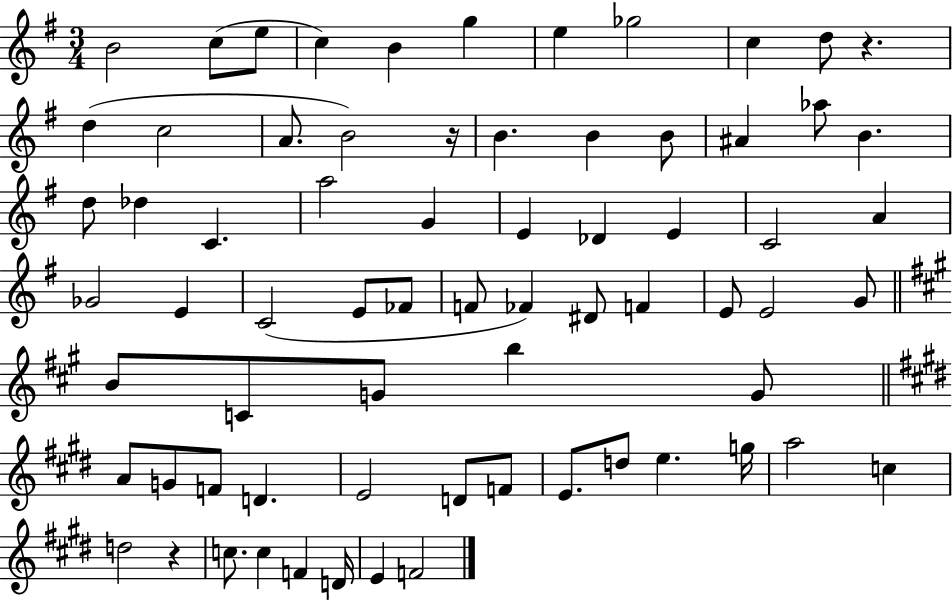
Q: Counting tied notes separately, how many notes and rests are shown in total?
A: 70